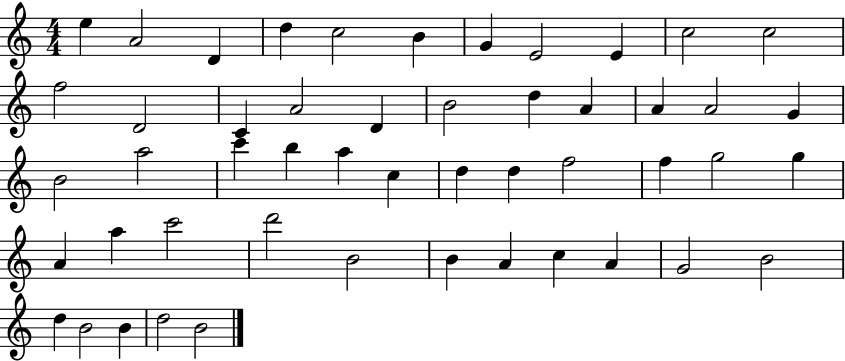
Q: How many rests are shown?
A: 0